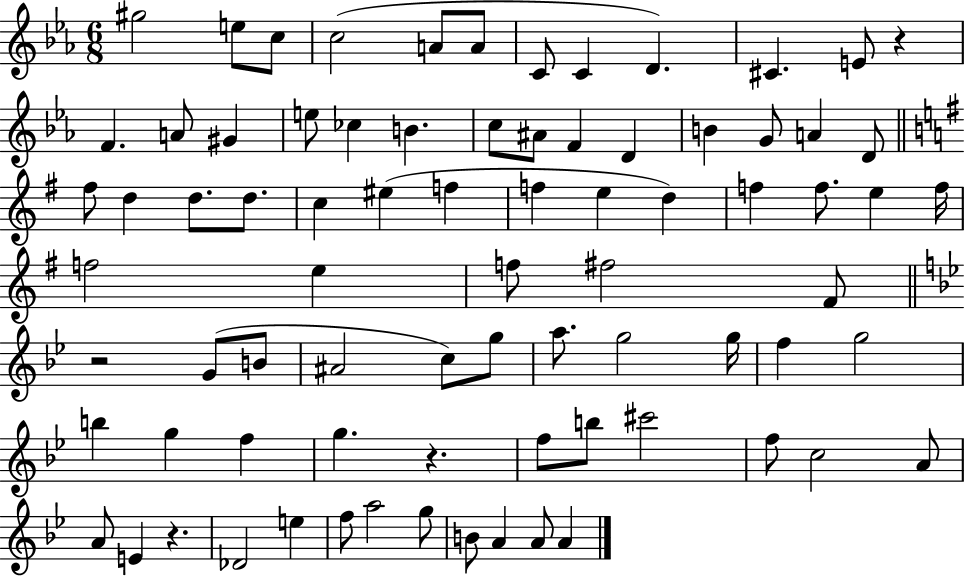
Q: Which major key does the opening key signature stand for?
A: Eb major